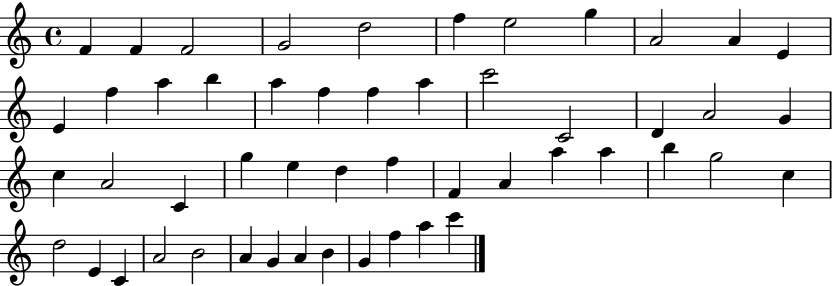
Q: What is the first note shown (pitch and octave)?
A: F4